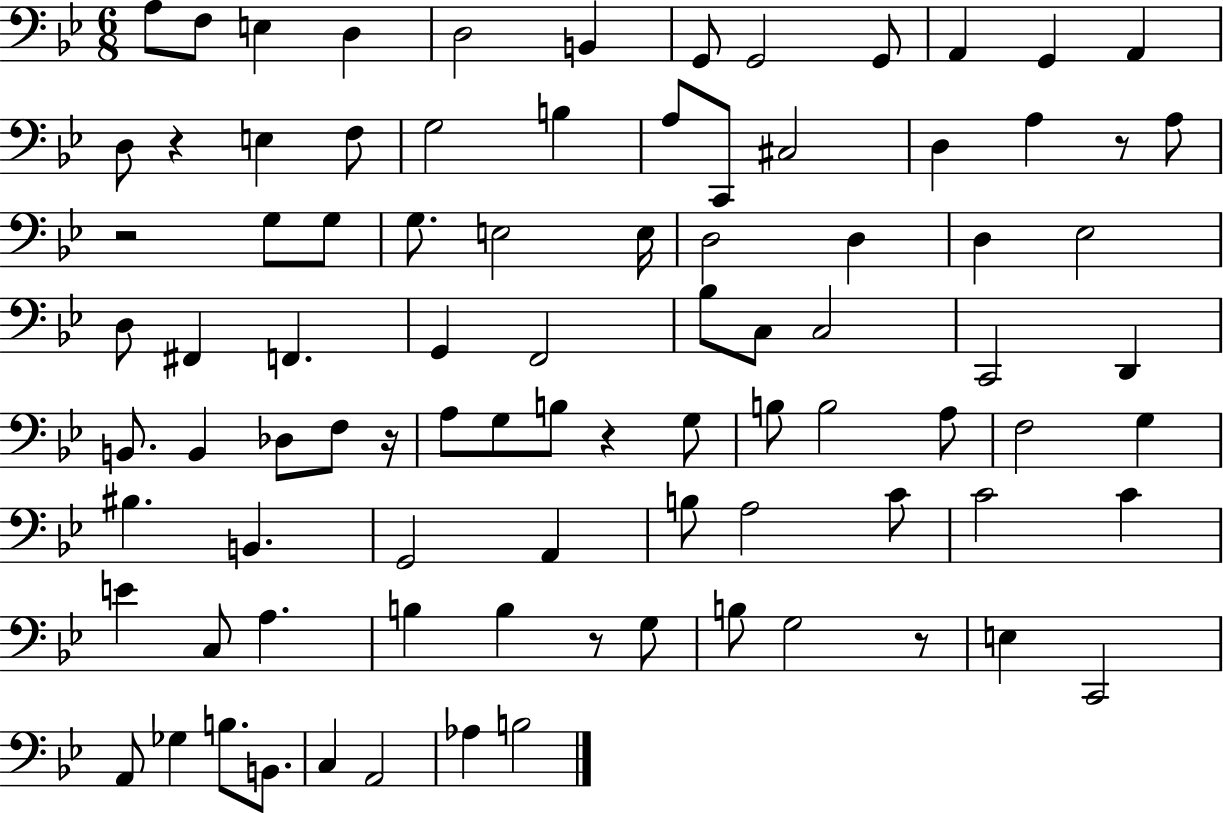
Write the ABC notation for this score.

X:1
T:
M:6/8
L:1/8
K:Bb clef=bass
A, F, =E,2 D,2 | D,4 =B,,2 | G,, G,,4 G,, | A,,2 G,,2 A,,2 |
D, z2 =E,2 F, | G,4 =B,2 | A, C,, ^C,4 | D,2 A,2 z A, |
z4 G, G, | G,3/2 =E,4 =E,/2 | D,4 D,2 | D,2 E,4 |
D, ^F,,2 =F,,3 | G,,2 F,,4 | B, C, C,4 | C,,4 D,,2 |
=B,,3/2 =B,,2 _D, F, z/2 | A, G, =B, z2 G, | =B, =B,4 A, | F,4 G,2 |
^B,3 =B,,3 | G,,4 A,,2 | =B, A,4 C | C4 C2 |
=E2 C, A,3 | =B,2 =B,2 z G, | =B, G,4 z | =E,2 C,,4 |
A,, _G,2 =B,3/2 =B,,3/2 | C,2 A,,4 | _A,2 =B,4 |]